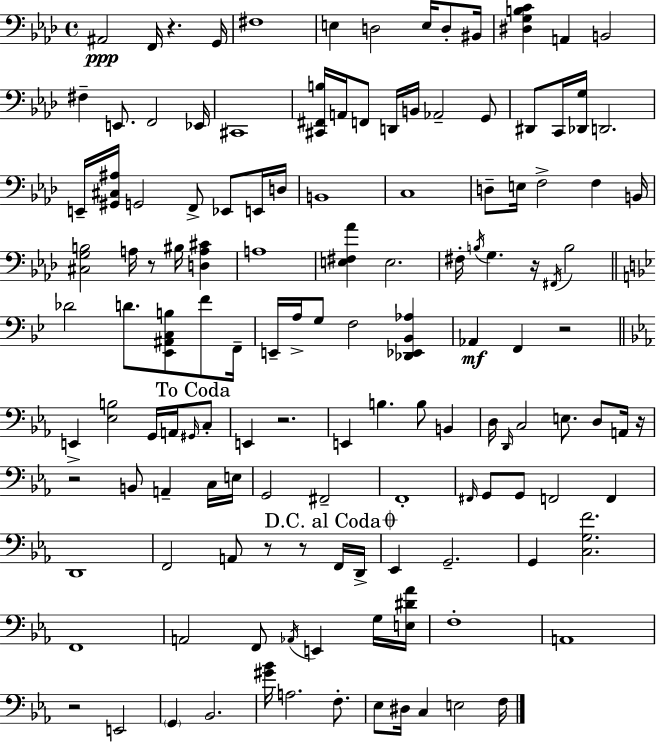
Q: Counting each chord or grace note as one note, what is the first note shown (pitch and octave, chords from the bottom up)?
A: A#2